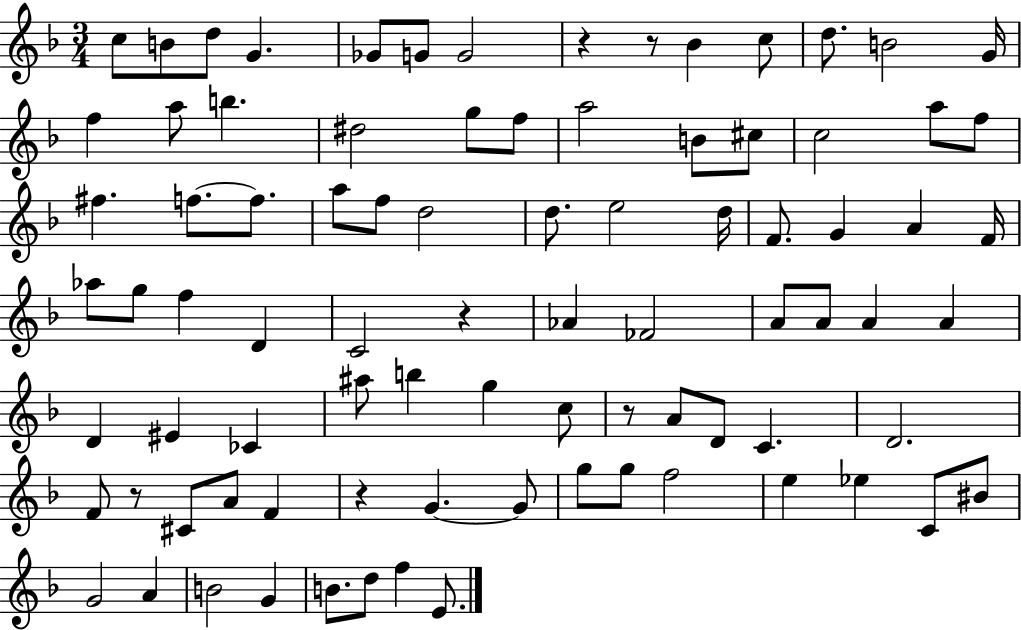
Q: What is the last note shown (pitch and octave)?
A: E4